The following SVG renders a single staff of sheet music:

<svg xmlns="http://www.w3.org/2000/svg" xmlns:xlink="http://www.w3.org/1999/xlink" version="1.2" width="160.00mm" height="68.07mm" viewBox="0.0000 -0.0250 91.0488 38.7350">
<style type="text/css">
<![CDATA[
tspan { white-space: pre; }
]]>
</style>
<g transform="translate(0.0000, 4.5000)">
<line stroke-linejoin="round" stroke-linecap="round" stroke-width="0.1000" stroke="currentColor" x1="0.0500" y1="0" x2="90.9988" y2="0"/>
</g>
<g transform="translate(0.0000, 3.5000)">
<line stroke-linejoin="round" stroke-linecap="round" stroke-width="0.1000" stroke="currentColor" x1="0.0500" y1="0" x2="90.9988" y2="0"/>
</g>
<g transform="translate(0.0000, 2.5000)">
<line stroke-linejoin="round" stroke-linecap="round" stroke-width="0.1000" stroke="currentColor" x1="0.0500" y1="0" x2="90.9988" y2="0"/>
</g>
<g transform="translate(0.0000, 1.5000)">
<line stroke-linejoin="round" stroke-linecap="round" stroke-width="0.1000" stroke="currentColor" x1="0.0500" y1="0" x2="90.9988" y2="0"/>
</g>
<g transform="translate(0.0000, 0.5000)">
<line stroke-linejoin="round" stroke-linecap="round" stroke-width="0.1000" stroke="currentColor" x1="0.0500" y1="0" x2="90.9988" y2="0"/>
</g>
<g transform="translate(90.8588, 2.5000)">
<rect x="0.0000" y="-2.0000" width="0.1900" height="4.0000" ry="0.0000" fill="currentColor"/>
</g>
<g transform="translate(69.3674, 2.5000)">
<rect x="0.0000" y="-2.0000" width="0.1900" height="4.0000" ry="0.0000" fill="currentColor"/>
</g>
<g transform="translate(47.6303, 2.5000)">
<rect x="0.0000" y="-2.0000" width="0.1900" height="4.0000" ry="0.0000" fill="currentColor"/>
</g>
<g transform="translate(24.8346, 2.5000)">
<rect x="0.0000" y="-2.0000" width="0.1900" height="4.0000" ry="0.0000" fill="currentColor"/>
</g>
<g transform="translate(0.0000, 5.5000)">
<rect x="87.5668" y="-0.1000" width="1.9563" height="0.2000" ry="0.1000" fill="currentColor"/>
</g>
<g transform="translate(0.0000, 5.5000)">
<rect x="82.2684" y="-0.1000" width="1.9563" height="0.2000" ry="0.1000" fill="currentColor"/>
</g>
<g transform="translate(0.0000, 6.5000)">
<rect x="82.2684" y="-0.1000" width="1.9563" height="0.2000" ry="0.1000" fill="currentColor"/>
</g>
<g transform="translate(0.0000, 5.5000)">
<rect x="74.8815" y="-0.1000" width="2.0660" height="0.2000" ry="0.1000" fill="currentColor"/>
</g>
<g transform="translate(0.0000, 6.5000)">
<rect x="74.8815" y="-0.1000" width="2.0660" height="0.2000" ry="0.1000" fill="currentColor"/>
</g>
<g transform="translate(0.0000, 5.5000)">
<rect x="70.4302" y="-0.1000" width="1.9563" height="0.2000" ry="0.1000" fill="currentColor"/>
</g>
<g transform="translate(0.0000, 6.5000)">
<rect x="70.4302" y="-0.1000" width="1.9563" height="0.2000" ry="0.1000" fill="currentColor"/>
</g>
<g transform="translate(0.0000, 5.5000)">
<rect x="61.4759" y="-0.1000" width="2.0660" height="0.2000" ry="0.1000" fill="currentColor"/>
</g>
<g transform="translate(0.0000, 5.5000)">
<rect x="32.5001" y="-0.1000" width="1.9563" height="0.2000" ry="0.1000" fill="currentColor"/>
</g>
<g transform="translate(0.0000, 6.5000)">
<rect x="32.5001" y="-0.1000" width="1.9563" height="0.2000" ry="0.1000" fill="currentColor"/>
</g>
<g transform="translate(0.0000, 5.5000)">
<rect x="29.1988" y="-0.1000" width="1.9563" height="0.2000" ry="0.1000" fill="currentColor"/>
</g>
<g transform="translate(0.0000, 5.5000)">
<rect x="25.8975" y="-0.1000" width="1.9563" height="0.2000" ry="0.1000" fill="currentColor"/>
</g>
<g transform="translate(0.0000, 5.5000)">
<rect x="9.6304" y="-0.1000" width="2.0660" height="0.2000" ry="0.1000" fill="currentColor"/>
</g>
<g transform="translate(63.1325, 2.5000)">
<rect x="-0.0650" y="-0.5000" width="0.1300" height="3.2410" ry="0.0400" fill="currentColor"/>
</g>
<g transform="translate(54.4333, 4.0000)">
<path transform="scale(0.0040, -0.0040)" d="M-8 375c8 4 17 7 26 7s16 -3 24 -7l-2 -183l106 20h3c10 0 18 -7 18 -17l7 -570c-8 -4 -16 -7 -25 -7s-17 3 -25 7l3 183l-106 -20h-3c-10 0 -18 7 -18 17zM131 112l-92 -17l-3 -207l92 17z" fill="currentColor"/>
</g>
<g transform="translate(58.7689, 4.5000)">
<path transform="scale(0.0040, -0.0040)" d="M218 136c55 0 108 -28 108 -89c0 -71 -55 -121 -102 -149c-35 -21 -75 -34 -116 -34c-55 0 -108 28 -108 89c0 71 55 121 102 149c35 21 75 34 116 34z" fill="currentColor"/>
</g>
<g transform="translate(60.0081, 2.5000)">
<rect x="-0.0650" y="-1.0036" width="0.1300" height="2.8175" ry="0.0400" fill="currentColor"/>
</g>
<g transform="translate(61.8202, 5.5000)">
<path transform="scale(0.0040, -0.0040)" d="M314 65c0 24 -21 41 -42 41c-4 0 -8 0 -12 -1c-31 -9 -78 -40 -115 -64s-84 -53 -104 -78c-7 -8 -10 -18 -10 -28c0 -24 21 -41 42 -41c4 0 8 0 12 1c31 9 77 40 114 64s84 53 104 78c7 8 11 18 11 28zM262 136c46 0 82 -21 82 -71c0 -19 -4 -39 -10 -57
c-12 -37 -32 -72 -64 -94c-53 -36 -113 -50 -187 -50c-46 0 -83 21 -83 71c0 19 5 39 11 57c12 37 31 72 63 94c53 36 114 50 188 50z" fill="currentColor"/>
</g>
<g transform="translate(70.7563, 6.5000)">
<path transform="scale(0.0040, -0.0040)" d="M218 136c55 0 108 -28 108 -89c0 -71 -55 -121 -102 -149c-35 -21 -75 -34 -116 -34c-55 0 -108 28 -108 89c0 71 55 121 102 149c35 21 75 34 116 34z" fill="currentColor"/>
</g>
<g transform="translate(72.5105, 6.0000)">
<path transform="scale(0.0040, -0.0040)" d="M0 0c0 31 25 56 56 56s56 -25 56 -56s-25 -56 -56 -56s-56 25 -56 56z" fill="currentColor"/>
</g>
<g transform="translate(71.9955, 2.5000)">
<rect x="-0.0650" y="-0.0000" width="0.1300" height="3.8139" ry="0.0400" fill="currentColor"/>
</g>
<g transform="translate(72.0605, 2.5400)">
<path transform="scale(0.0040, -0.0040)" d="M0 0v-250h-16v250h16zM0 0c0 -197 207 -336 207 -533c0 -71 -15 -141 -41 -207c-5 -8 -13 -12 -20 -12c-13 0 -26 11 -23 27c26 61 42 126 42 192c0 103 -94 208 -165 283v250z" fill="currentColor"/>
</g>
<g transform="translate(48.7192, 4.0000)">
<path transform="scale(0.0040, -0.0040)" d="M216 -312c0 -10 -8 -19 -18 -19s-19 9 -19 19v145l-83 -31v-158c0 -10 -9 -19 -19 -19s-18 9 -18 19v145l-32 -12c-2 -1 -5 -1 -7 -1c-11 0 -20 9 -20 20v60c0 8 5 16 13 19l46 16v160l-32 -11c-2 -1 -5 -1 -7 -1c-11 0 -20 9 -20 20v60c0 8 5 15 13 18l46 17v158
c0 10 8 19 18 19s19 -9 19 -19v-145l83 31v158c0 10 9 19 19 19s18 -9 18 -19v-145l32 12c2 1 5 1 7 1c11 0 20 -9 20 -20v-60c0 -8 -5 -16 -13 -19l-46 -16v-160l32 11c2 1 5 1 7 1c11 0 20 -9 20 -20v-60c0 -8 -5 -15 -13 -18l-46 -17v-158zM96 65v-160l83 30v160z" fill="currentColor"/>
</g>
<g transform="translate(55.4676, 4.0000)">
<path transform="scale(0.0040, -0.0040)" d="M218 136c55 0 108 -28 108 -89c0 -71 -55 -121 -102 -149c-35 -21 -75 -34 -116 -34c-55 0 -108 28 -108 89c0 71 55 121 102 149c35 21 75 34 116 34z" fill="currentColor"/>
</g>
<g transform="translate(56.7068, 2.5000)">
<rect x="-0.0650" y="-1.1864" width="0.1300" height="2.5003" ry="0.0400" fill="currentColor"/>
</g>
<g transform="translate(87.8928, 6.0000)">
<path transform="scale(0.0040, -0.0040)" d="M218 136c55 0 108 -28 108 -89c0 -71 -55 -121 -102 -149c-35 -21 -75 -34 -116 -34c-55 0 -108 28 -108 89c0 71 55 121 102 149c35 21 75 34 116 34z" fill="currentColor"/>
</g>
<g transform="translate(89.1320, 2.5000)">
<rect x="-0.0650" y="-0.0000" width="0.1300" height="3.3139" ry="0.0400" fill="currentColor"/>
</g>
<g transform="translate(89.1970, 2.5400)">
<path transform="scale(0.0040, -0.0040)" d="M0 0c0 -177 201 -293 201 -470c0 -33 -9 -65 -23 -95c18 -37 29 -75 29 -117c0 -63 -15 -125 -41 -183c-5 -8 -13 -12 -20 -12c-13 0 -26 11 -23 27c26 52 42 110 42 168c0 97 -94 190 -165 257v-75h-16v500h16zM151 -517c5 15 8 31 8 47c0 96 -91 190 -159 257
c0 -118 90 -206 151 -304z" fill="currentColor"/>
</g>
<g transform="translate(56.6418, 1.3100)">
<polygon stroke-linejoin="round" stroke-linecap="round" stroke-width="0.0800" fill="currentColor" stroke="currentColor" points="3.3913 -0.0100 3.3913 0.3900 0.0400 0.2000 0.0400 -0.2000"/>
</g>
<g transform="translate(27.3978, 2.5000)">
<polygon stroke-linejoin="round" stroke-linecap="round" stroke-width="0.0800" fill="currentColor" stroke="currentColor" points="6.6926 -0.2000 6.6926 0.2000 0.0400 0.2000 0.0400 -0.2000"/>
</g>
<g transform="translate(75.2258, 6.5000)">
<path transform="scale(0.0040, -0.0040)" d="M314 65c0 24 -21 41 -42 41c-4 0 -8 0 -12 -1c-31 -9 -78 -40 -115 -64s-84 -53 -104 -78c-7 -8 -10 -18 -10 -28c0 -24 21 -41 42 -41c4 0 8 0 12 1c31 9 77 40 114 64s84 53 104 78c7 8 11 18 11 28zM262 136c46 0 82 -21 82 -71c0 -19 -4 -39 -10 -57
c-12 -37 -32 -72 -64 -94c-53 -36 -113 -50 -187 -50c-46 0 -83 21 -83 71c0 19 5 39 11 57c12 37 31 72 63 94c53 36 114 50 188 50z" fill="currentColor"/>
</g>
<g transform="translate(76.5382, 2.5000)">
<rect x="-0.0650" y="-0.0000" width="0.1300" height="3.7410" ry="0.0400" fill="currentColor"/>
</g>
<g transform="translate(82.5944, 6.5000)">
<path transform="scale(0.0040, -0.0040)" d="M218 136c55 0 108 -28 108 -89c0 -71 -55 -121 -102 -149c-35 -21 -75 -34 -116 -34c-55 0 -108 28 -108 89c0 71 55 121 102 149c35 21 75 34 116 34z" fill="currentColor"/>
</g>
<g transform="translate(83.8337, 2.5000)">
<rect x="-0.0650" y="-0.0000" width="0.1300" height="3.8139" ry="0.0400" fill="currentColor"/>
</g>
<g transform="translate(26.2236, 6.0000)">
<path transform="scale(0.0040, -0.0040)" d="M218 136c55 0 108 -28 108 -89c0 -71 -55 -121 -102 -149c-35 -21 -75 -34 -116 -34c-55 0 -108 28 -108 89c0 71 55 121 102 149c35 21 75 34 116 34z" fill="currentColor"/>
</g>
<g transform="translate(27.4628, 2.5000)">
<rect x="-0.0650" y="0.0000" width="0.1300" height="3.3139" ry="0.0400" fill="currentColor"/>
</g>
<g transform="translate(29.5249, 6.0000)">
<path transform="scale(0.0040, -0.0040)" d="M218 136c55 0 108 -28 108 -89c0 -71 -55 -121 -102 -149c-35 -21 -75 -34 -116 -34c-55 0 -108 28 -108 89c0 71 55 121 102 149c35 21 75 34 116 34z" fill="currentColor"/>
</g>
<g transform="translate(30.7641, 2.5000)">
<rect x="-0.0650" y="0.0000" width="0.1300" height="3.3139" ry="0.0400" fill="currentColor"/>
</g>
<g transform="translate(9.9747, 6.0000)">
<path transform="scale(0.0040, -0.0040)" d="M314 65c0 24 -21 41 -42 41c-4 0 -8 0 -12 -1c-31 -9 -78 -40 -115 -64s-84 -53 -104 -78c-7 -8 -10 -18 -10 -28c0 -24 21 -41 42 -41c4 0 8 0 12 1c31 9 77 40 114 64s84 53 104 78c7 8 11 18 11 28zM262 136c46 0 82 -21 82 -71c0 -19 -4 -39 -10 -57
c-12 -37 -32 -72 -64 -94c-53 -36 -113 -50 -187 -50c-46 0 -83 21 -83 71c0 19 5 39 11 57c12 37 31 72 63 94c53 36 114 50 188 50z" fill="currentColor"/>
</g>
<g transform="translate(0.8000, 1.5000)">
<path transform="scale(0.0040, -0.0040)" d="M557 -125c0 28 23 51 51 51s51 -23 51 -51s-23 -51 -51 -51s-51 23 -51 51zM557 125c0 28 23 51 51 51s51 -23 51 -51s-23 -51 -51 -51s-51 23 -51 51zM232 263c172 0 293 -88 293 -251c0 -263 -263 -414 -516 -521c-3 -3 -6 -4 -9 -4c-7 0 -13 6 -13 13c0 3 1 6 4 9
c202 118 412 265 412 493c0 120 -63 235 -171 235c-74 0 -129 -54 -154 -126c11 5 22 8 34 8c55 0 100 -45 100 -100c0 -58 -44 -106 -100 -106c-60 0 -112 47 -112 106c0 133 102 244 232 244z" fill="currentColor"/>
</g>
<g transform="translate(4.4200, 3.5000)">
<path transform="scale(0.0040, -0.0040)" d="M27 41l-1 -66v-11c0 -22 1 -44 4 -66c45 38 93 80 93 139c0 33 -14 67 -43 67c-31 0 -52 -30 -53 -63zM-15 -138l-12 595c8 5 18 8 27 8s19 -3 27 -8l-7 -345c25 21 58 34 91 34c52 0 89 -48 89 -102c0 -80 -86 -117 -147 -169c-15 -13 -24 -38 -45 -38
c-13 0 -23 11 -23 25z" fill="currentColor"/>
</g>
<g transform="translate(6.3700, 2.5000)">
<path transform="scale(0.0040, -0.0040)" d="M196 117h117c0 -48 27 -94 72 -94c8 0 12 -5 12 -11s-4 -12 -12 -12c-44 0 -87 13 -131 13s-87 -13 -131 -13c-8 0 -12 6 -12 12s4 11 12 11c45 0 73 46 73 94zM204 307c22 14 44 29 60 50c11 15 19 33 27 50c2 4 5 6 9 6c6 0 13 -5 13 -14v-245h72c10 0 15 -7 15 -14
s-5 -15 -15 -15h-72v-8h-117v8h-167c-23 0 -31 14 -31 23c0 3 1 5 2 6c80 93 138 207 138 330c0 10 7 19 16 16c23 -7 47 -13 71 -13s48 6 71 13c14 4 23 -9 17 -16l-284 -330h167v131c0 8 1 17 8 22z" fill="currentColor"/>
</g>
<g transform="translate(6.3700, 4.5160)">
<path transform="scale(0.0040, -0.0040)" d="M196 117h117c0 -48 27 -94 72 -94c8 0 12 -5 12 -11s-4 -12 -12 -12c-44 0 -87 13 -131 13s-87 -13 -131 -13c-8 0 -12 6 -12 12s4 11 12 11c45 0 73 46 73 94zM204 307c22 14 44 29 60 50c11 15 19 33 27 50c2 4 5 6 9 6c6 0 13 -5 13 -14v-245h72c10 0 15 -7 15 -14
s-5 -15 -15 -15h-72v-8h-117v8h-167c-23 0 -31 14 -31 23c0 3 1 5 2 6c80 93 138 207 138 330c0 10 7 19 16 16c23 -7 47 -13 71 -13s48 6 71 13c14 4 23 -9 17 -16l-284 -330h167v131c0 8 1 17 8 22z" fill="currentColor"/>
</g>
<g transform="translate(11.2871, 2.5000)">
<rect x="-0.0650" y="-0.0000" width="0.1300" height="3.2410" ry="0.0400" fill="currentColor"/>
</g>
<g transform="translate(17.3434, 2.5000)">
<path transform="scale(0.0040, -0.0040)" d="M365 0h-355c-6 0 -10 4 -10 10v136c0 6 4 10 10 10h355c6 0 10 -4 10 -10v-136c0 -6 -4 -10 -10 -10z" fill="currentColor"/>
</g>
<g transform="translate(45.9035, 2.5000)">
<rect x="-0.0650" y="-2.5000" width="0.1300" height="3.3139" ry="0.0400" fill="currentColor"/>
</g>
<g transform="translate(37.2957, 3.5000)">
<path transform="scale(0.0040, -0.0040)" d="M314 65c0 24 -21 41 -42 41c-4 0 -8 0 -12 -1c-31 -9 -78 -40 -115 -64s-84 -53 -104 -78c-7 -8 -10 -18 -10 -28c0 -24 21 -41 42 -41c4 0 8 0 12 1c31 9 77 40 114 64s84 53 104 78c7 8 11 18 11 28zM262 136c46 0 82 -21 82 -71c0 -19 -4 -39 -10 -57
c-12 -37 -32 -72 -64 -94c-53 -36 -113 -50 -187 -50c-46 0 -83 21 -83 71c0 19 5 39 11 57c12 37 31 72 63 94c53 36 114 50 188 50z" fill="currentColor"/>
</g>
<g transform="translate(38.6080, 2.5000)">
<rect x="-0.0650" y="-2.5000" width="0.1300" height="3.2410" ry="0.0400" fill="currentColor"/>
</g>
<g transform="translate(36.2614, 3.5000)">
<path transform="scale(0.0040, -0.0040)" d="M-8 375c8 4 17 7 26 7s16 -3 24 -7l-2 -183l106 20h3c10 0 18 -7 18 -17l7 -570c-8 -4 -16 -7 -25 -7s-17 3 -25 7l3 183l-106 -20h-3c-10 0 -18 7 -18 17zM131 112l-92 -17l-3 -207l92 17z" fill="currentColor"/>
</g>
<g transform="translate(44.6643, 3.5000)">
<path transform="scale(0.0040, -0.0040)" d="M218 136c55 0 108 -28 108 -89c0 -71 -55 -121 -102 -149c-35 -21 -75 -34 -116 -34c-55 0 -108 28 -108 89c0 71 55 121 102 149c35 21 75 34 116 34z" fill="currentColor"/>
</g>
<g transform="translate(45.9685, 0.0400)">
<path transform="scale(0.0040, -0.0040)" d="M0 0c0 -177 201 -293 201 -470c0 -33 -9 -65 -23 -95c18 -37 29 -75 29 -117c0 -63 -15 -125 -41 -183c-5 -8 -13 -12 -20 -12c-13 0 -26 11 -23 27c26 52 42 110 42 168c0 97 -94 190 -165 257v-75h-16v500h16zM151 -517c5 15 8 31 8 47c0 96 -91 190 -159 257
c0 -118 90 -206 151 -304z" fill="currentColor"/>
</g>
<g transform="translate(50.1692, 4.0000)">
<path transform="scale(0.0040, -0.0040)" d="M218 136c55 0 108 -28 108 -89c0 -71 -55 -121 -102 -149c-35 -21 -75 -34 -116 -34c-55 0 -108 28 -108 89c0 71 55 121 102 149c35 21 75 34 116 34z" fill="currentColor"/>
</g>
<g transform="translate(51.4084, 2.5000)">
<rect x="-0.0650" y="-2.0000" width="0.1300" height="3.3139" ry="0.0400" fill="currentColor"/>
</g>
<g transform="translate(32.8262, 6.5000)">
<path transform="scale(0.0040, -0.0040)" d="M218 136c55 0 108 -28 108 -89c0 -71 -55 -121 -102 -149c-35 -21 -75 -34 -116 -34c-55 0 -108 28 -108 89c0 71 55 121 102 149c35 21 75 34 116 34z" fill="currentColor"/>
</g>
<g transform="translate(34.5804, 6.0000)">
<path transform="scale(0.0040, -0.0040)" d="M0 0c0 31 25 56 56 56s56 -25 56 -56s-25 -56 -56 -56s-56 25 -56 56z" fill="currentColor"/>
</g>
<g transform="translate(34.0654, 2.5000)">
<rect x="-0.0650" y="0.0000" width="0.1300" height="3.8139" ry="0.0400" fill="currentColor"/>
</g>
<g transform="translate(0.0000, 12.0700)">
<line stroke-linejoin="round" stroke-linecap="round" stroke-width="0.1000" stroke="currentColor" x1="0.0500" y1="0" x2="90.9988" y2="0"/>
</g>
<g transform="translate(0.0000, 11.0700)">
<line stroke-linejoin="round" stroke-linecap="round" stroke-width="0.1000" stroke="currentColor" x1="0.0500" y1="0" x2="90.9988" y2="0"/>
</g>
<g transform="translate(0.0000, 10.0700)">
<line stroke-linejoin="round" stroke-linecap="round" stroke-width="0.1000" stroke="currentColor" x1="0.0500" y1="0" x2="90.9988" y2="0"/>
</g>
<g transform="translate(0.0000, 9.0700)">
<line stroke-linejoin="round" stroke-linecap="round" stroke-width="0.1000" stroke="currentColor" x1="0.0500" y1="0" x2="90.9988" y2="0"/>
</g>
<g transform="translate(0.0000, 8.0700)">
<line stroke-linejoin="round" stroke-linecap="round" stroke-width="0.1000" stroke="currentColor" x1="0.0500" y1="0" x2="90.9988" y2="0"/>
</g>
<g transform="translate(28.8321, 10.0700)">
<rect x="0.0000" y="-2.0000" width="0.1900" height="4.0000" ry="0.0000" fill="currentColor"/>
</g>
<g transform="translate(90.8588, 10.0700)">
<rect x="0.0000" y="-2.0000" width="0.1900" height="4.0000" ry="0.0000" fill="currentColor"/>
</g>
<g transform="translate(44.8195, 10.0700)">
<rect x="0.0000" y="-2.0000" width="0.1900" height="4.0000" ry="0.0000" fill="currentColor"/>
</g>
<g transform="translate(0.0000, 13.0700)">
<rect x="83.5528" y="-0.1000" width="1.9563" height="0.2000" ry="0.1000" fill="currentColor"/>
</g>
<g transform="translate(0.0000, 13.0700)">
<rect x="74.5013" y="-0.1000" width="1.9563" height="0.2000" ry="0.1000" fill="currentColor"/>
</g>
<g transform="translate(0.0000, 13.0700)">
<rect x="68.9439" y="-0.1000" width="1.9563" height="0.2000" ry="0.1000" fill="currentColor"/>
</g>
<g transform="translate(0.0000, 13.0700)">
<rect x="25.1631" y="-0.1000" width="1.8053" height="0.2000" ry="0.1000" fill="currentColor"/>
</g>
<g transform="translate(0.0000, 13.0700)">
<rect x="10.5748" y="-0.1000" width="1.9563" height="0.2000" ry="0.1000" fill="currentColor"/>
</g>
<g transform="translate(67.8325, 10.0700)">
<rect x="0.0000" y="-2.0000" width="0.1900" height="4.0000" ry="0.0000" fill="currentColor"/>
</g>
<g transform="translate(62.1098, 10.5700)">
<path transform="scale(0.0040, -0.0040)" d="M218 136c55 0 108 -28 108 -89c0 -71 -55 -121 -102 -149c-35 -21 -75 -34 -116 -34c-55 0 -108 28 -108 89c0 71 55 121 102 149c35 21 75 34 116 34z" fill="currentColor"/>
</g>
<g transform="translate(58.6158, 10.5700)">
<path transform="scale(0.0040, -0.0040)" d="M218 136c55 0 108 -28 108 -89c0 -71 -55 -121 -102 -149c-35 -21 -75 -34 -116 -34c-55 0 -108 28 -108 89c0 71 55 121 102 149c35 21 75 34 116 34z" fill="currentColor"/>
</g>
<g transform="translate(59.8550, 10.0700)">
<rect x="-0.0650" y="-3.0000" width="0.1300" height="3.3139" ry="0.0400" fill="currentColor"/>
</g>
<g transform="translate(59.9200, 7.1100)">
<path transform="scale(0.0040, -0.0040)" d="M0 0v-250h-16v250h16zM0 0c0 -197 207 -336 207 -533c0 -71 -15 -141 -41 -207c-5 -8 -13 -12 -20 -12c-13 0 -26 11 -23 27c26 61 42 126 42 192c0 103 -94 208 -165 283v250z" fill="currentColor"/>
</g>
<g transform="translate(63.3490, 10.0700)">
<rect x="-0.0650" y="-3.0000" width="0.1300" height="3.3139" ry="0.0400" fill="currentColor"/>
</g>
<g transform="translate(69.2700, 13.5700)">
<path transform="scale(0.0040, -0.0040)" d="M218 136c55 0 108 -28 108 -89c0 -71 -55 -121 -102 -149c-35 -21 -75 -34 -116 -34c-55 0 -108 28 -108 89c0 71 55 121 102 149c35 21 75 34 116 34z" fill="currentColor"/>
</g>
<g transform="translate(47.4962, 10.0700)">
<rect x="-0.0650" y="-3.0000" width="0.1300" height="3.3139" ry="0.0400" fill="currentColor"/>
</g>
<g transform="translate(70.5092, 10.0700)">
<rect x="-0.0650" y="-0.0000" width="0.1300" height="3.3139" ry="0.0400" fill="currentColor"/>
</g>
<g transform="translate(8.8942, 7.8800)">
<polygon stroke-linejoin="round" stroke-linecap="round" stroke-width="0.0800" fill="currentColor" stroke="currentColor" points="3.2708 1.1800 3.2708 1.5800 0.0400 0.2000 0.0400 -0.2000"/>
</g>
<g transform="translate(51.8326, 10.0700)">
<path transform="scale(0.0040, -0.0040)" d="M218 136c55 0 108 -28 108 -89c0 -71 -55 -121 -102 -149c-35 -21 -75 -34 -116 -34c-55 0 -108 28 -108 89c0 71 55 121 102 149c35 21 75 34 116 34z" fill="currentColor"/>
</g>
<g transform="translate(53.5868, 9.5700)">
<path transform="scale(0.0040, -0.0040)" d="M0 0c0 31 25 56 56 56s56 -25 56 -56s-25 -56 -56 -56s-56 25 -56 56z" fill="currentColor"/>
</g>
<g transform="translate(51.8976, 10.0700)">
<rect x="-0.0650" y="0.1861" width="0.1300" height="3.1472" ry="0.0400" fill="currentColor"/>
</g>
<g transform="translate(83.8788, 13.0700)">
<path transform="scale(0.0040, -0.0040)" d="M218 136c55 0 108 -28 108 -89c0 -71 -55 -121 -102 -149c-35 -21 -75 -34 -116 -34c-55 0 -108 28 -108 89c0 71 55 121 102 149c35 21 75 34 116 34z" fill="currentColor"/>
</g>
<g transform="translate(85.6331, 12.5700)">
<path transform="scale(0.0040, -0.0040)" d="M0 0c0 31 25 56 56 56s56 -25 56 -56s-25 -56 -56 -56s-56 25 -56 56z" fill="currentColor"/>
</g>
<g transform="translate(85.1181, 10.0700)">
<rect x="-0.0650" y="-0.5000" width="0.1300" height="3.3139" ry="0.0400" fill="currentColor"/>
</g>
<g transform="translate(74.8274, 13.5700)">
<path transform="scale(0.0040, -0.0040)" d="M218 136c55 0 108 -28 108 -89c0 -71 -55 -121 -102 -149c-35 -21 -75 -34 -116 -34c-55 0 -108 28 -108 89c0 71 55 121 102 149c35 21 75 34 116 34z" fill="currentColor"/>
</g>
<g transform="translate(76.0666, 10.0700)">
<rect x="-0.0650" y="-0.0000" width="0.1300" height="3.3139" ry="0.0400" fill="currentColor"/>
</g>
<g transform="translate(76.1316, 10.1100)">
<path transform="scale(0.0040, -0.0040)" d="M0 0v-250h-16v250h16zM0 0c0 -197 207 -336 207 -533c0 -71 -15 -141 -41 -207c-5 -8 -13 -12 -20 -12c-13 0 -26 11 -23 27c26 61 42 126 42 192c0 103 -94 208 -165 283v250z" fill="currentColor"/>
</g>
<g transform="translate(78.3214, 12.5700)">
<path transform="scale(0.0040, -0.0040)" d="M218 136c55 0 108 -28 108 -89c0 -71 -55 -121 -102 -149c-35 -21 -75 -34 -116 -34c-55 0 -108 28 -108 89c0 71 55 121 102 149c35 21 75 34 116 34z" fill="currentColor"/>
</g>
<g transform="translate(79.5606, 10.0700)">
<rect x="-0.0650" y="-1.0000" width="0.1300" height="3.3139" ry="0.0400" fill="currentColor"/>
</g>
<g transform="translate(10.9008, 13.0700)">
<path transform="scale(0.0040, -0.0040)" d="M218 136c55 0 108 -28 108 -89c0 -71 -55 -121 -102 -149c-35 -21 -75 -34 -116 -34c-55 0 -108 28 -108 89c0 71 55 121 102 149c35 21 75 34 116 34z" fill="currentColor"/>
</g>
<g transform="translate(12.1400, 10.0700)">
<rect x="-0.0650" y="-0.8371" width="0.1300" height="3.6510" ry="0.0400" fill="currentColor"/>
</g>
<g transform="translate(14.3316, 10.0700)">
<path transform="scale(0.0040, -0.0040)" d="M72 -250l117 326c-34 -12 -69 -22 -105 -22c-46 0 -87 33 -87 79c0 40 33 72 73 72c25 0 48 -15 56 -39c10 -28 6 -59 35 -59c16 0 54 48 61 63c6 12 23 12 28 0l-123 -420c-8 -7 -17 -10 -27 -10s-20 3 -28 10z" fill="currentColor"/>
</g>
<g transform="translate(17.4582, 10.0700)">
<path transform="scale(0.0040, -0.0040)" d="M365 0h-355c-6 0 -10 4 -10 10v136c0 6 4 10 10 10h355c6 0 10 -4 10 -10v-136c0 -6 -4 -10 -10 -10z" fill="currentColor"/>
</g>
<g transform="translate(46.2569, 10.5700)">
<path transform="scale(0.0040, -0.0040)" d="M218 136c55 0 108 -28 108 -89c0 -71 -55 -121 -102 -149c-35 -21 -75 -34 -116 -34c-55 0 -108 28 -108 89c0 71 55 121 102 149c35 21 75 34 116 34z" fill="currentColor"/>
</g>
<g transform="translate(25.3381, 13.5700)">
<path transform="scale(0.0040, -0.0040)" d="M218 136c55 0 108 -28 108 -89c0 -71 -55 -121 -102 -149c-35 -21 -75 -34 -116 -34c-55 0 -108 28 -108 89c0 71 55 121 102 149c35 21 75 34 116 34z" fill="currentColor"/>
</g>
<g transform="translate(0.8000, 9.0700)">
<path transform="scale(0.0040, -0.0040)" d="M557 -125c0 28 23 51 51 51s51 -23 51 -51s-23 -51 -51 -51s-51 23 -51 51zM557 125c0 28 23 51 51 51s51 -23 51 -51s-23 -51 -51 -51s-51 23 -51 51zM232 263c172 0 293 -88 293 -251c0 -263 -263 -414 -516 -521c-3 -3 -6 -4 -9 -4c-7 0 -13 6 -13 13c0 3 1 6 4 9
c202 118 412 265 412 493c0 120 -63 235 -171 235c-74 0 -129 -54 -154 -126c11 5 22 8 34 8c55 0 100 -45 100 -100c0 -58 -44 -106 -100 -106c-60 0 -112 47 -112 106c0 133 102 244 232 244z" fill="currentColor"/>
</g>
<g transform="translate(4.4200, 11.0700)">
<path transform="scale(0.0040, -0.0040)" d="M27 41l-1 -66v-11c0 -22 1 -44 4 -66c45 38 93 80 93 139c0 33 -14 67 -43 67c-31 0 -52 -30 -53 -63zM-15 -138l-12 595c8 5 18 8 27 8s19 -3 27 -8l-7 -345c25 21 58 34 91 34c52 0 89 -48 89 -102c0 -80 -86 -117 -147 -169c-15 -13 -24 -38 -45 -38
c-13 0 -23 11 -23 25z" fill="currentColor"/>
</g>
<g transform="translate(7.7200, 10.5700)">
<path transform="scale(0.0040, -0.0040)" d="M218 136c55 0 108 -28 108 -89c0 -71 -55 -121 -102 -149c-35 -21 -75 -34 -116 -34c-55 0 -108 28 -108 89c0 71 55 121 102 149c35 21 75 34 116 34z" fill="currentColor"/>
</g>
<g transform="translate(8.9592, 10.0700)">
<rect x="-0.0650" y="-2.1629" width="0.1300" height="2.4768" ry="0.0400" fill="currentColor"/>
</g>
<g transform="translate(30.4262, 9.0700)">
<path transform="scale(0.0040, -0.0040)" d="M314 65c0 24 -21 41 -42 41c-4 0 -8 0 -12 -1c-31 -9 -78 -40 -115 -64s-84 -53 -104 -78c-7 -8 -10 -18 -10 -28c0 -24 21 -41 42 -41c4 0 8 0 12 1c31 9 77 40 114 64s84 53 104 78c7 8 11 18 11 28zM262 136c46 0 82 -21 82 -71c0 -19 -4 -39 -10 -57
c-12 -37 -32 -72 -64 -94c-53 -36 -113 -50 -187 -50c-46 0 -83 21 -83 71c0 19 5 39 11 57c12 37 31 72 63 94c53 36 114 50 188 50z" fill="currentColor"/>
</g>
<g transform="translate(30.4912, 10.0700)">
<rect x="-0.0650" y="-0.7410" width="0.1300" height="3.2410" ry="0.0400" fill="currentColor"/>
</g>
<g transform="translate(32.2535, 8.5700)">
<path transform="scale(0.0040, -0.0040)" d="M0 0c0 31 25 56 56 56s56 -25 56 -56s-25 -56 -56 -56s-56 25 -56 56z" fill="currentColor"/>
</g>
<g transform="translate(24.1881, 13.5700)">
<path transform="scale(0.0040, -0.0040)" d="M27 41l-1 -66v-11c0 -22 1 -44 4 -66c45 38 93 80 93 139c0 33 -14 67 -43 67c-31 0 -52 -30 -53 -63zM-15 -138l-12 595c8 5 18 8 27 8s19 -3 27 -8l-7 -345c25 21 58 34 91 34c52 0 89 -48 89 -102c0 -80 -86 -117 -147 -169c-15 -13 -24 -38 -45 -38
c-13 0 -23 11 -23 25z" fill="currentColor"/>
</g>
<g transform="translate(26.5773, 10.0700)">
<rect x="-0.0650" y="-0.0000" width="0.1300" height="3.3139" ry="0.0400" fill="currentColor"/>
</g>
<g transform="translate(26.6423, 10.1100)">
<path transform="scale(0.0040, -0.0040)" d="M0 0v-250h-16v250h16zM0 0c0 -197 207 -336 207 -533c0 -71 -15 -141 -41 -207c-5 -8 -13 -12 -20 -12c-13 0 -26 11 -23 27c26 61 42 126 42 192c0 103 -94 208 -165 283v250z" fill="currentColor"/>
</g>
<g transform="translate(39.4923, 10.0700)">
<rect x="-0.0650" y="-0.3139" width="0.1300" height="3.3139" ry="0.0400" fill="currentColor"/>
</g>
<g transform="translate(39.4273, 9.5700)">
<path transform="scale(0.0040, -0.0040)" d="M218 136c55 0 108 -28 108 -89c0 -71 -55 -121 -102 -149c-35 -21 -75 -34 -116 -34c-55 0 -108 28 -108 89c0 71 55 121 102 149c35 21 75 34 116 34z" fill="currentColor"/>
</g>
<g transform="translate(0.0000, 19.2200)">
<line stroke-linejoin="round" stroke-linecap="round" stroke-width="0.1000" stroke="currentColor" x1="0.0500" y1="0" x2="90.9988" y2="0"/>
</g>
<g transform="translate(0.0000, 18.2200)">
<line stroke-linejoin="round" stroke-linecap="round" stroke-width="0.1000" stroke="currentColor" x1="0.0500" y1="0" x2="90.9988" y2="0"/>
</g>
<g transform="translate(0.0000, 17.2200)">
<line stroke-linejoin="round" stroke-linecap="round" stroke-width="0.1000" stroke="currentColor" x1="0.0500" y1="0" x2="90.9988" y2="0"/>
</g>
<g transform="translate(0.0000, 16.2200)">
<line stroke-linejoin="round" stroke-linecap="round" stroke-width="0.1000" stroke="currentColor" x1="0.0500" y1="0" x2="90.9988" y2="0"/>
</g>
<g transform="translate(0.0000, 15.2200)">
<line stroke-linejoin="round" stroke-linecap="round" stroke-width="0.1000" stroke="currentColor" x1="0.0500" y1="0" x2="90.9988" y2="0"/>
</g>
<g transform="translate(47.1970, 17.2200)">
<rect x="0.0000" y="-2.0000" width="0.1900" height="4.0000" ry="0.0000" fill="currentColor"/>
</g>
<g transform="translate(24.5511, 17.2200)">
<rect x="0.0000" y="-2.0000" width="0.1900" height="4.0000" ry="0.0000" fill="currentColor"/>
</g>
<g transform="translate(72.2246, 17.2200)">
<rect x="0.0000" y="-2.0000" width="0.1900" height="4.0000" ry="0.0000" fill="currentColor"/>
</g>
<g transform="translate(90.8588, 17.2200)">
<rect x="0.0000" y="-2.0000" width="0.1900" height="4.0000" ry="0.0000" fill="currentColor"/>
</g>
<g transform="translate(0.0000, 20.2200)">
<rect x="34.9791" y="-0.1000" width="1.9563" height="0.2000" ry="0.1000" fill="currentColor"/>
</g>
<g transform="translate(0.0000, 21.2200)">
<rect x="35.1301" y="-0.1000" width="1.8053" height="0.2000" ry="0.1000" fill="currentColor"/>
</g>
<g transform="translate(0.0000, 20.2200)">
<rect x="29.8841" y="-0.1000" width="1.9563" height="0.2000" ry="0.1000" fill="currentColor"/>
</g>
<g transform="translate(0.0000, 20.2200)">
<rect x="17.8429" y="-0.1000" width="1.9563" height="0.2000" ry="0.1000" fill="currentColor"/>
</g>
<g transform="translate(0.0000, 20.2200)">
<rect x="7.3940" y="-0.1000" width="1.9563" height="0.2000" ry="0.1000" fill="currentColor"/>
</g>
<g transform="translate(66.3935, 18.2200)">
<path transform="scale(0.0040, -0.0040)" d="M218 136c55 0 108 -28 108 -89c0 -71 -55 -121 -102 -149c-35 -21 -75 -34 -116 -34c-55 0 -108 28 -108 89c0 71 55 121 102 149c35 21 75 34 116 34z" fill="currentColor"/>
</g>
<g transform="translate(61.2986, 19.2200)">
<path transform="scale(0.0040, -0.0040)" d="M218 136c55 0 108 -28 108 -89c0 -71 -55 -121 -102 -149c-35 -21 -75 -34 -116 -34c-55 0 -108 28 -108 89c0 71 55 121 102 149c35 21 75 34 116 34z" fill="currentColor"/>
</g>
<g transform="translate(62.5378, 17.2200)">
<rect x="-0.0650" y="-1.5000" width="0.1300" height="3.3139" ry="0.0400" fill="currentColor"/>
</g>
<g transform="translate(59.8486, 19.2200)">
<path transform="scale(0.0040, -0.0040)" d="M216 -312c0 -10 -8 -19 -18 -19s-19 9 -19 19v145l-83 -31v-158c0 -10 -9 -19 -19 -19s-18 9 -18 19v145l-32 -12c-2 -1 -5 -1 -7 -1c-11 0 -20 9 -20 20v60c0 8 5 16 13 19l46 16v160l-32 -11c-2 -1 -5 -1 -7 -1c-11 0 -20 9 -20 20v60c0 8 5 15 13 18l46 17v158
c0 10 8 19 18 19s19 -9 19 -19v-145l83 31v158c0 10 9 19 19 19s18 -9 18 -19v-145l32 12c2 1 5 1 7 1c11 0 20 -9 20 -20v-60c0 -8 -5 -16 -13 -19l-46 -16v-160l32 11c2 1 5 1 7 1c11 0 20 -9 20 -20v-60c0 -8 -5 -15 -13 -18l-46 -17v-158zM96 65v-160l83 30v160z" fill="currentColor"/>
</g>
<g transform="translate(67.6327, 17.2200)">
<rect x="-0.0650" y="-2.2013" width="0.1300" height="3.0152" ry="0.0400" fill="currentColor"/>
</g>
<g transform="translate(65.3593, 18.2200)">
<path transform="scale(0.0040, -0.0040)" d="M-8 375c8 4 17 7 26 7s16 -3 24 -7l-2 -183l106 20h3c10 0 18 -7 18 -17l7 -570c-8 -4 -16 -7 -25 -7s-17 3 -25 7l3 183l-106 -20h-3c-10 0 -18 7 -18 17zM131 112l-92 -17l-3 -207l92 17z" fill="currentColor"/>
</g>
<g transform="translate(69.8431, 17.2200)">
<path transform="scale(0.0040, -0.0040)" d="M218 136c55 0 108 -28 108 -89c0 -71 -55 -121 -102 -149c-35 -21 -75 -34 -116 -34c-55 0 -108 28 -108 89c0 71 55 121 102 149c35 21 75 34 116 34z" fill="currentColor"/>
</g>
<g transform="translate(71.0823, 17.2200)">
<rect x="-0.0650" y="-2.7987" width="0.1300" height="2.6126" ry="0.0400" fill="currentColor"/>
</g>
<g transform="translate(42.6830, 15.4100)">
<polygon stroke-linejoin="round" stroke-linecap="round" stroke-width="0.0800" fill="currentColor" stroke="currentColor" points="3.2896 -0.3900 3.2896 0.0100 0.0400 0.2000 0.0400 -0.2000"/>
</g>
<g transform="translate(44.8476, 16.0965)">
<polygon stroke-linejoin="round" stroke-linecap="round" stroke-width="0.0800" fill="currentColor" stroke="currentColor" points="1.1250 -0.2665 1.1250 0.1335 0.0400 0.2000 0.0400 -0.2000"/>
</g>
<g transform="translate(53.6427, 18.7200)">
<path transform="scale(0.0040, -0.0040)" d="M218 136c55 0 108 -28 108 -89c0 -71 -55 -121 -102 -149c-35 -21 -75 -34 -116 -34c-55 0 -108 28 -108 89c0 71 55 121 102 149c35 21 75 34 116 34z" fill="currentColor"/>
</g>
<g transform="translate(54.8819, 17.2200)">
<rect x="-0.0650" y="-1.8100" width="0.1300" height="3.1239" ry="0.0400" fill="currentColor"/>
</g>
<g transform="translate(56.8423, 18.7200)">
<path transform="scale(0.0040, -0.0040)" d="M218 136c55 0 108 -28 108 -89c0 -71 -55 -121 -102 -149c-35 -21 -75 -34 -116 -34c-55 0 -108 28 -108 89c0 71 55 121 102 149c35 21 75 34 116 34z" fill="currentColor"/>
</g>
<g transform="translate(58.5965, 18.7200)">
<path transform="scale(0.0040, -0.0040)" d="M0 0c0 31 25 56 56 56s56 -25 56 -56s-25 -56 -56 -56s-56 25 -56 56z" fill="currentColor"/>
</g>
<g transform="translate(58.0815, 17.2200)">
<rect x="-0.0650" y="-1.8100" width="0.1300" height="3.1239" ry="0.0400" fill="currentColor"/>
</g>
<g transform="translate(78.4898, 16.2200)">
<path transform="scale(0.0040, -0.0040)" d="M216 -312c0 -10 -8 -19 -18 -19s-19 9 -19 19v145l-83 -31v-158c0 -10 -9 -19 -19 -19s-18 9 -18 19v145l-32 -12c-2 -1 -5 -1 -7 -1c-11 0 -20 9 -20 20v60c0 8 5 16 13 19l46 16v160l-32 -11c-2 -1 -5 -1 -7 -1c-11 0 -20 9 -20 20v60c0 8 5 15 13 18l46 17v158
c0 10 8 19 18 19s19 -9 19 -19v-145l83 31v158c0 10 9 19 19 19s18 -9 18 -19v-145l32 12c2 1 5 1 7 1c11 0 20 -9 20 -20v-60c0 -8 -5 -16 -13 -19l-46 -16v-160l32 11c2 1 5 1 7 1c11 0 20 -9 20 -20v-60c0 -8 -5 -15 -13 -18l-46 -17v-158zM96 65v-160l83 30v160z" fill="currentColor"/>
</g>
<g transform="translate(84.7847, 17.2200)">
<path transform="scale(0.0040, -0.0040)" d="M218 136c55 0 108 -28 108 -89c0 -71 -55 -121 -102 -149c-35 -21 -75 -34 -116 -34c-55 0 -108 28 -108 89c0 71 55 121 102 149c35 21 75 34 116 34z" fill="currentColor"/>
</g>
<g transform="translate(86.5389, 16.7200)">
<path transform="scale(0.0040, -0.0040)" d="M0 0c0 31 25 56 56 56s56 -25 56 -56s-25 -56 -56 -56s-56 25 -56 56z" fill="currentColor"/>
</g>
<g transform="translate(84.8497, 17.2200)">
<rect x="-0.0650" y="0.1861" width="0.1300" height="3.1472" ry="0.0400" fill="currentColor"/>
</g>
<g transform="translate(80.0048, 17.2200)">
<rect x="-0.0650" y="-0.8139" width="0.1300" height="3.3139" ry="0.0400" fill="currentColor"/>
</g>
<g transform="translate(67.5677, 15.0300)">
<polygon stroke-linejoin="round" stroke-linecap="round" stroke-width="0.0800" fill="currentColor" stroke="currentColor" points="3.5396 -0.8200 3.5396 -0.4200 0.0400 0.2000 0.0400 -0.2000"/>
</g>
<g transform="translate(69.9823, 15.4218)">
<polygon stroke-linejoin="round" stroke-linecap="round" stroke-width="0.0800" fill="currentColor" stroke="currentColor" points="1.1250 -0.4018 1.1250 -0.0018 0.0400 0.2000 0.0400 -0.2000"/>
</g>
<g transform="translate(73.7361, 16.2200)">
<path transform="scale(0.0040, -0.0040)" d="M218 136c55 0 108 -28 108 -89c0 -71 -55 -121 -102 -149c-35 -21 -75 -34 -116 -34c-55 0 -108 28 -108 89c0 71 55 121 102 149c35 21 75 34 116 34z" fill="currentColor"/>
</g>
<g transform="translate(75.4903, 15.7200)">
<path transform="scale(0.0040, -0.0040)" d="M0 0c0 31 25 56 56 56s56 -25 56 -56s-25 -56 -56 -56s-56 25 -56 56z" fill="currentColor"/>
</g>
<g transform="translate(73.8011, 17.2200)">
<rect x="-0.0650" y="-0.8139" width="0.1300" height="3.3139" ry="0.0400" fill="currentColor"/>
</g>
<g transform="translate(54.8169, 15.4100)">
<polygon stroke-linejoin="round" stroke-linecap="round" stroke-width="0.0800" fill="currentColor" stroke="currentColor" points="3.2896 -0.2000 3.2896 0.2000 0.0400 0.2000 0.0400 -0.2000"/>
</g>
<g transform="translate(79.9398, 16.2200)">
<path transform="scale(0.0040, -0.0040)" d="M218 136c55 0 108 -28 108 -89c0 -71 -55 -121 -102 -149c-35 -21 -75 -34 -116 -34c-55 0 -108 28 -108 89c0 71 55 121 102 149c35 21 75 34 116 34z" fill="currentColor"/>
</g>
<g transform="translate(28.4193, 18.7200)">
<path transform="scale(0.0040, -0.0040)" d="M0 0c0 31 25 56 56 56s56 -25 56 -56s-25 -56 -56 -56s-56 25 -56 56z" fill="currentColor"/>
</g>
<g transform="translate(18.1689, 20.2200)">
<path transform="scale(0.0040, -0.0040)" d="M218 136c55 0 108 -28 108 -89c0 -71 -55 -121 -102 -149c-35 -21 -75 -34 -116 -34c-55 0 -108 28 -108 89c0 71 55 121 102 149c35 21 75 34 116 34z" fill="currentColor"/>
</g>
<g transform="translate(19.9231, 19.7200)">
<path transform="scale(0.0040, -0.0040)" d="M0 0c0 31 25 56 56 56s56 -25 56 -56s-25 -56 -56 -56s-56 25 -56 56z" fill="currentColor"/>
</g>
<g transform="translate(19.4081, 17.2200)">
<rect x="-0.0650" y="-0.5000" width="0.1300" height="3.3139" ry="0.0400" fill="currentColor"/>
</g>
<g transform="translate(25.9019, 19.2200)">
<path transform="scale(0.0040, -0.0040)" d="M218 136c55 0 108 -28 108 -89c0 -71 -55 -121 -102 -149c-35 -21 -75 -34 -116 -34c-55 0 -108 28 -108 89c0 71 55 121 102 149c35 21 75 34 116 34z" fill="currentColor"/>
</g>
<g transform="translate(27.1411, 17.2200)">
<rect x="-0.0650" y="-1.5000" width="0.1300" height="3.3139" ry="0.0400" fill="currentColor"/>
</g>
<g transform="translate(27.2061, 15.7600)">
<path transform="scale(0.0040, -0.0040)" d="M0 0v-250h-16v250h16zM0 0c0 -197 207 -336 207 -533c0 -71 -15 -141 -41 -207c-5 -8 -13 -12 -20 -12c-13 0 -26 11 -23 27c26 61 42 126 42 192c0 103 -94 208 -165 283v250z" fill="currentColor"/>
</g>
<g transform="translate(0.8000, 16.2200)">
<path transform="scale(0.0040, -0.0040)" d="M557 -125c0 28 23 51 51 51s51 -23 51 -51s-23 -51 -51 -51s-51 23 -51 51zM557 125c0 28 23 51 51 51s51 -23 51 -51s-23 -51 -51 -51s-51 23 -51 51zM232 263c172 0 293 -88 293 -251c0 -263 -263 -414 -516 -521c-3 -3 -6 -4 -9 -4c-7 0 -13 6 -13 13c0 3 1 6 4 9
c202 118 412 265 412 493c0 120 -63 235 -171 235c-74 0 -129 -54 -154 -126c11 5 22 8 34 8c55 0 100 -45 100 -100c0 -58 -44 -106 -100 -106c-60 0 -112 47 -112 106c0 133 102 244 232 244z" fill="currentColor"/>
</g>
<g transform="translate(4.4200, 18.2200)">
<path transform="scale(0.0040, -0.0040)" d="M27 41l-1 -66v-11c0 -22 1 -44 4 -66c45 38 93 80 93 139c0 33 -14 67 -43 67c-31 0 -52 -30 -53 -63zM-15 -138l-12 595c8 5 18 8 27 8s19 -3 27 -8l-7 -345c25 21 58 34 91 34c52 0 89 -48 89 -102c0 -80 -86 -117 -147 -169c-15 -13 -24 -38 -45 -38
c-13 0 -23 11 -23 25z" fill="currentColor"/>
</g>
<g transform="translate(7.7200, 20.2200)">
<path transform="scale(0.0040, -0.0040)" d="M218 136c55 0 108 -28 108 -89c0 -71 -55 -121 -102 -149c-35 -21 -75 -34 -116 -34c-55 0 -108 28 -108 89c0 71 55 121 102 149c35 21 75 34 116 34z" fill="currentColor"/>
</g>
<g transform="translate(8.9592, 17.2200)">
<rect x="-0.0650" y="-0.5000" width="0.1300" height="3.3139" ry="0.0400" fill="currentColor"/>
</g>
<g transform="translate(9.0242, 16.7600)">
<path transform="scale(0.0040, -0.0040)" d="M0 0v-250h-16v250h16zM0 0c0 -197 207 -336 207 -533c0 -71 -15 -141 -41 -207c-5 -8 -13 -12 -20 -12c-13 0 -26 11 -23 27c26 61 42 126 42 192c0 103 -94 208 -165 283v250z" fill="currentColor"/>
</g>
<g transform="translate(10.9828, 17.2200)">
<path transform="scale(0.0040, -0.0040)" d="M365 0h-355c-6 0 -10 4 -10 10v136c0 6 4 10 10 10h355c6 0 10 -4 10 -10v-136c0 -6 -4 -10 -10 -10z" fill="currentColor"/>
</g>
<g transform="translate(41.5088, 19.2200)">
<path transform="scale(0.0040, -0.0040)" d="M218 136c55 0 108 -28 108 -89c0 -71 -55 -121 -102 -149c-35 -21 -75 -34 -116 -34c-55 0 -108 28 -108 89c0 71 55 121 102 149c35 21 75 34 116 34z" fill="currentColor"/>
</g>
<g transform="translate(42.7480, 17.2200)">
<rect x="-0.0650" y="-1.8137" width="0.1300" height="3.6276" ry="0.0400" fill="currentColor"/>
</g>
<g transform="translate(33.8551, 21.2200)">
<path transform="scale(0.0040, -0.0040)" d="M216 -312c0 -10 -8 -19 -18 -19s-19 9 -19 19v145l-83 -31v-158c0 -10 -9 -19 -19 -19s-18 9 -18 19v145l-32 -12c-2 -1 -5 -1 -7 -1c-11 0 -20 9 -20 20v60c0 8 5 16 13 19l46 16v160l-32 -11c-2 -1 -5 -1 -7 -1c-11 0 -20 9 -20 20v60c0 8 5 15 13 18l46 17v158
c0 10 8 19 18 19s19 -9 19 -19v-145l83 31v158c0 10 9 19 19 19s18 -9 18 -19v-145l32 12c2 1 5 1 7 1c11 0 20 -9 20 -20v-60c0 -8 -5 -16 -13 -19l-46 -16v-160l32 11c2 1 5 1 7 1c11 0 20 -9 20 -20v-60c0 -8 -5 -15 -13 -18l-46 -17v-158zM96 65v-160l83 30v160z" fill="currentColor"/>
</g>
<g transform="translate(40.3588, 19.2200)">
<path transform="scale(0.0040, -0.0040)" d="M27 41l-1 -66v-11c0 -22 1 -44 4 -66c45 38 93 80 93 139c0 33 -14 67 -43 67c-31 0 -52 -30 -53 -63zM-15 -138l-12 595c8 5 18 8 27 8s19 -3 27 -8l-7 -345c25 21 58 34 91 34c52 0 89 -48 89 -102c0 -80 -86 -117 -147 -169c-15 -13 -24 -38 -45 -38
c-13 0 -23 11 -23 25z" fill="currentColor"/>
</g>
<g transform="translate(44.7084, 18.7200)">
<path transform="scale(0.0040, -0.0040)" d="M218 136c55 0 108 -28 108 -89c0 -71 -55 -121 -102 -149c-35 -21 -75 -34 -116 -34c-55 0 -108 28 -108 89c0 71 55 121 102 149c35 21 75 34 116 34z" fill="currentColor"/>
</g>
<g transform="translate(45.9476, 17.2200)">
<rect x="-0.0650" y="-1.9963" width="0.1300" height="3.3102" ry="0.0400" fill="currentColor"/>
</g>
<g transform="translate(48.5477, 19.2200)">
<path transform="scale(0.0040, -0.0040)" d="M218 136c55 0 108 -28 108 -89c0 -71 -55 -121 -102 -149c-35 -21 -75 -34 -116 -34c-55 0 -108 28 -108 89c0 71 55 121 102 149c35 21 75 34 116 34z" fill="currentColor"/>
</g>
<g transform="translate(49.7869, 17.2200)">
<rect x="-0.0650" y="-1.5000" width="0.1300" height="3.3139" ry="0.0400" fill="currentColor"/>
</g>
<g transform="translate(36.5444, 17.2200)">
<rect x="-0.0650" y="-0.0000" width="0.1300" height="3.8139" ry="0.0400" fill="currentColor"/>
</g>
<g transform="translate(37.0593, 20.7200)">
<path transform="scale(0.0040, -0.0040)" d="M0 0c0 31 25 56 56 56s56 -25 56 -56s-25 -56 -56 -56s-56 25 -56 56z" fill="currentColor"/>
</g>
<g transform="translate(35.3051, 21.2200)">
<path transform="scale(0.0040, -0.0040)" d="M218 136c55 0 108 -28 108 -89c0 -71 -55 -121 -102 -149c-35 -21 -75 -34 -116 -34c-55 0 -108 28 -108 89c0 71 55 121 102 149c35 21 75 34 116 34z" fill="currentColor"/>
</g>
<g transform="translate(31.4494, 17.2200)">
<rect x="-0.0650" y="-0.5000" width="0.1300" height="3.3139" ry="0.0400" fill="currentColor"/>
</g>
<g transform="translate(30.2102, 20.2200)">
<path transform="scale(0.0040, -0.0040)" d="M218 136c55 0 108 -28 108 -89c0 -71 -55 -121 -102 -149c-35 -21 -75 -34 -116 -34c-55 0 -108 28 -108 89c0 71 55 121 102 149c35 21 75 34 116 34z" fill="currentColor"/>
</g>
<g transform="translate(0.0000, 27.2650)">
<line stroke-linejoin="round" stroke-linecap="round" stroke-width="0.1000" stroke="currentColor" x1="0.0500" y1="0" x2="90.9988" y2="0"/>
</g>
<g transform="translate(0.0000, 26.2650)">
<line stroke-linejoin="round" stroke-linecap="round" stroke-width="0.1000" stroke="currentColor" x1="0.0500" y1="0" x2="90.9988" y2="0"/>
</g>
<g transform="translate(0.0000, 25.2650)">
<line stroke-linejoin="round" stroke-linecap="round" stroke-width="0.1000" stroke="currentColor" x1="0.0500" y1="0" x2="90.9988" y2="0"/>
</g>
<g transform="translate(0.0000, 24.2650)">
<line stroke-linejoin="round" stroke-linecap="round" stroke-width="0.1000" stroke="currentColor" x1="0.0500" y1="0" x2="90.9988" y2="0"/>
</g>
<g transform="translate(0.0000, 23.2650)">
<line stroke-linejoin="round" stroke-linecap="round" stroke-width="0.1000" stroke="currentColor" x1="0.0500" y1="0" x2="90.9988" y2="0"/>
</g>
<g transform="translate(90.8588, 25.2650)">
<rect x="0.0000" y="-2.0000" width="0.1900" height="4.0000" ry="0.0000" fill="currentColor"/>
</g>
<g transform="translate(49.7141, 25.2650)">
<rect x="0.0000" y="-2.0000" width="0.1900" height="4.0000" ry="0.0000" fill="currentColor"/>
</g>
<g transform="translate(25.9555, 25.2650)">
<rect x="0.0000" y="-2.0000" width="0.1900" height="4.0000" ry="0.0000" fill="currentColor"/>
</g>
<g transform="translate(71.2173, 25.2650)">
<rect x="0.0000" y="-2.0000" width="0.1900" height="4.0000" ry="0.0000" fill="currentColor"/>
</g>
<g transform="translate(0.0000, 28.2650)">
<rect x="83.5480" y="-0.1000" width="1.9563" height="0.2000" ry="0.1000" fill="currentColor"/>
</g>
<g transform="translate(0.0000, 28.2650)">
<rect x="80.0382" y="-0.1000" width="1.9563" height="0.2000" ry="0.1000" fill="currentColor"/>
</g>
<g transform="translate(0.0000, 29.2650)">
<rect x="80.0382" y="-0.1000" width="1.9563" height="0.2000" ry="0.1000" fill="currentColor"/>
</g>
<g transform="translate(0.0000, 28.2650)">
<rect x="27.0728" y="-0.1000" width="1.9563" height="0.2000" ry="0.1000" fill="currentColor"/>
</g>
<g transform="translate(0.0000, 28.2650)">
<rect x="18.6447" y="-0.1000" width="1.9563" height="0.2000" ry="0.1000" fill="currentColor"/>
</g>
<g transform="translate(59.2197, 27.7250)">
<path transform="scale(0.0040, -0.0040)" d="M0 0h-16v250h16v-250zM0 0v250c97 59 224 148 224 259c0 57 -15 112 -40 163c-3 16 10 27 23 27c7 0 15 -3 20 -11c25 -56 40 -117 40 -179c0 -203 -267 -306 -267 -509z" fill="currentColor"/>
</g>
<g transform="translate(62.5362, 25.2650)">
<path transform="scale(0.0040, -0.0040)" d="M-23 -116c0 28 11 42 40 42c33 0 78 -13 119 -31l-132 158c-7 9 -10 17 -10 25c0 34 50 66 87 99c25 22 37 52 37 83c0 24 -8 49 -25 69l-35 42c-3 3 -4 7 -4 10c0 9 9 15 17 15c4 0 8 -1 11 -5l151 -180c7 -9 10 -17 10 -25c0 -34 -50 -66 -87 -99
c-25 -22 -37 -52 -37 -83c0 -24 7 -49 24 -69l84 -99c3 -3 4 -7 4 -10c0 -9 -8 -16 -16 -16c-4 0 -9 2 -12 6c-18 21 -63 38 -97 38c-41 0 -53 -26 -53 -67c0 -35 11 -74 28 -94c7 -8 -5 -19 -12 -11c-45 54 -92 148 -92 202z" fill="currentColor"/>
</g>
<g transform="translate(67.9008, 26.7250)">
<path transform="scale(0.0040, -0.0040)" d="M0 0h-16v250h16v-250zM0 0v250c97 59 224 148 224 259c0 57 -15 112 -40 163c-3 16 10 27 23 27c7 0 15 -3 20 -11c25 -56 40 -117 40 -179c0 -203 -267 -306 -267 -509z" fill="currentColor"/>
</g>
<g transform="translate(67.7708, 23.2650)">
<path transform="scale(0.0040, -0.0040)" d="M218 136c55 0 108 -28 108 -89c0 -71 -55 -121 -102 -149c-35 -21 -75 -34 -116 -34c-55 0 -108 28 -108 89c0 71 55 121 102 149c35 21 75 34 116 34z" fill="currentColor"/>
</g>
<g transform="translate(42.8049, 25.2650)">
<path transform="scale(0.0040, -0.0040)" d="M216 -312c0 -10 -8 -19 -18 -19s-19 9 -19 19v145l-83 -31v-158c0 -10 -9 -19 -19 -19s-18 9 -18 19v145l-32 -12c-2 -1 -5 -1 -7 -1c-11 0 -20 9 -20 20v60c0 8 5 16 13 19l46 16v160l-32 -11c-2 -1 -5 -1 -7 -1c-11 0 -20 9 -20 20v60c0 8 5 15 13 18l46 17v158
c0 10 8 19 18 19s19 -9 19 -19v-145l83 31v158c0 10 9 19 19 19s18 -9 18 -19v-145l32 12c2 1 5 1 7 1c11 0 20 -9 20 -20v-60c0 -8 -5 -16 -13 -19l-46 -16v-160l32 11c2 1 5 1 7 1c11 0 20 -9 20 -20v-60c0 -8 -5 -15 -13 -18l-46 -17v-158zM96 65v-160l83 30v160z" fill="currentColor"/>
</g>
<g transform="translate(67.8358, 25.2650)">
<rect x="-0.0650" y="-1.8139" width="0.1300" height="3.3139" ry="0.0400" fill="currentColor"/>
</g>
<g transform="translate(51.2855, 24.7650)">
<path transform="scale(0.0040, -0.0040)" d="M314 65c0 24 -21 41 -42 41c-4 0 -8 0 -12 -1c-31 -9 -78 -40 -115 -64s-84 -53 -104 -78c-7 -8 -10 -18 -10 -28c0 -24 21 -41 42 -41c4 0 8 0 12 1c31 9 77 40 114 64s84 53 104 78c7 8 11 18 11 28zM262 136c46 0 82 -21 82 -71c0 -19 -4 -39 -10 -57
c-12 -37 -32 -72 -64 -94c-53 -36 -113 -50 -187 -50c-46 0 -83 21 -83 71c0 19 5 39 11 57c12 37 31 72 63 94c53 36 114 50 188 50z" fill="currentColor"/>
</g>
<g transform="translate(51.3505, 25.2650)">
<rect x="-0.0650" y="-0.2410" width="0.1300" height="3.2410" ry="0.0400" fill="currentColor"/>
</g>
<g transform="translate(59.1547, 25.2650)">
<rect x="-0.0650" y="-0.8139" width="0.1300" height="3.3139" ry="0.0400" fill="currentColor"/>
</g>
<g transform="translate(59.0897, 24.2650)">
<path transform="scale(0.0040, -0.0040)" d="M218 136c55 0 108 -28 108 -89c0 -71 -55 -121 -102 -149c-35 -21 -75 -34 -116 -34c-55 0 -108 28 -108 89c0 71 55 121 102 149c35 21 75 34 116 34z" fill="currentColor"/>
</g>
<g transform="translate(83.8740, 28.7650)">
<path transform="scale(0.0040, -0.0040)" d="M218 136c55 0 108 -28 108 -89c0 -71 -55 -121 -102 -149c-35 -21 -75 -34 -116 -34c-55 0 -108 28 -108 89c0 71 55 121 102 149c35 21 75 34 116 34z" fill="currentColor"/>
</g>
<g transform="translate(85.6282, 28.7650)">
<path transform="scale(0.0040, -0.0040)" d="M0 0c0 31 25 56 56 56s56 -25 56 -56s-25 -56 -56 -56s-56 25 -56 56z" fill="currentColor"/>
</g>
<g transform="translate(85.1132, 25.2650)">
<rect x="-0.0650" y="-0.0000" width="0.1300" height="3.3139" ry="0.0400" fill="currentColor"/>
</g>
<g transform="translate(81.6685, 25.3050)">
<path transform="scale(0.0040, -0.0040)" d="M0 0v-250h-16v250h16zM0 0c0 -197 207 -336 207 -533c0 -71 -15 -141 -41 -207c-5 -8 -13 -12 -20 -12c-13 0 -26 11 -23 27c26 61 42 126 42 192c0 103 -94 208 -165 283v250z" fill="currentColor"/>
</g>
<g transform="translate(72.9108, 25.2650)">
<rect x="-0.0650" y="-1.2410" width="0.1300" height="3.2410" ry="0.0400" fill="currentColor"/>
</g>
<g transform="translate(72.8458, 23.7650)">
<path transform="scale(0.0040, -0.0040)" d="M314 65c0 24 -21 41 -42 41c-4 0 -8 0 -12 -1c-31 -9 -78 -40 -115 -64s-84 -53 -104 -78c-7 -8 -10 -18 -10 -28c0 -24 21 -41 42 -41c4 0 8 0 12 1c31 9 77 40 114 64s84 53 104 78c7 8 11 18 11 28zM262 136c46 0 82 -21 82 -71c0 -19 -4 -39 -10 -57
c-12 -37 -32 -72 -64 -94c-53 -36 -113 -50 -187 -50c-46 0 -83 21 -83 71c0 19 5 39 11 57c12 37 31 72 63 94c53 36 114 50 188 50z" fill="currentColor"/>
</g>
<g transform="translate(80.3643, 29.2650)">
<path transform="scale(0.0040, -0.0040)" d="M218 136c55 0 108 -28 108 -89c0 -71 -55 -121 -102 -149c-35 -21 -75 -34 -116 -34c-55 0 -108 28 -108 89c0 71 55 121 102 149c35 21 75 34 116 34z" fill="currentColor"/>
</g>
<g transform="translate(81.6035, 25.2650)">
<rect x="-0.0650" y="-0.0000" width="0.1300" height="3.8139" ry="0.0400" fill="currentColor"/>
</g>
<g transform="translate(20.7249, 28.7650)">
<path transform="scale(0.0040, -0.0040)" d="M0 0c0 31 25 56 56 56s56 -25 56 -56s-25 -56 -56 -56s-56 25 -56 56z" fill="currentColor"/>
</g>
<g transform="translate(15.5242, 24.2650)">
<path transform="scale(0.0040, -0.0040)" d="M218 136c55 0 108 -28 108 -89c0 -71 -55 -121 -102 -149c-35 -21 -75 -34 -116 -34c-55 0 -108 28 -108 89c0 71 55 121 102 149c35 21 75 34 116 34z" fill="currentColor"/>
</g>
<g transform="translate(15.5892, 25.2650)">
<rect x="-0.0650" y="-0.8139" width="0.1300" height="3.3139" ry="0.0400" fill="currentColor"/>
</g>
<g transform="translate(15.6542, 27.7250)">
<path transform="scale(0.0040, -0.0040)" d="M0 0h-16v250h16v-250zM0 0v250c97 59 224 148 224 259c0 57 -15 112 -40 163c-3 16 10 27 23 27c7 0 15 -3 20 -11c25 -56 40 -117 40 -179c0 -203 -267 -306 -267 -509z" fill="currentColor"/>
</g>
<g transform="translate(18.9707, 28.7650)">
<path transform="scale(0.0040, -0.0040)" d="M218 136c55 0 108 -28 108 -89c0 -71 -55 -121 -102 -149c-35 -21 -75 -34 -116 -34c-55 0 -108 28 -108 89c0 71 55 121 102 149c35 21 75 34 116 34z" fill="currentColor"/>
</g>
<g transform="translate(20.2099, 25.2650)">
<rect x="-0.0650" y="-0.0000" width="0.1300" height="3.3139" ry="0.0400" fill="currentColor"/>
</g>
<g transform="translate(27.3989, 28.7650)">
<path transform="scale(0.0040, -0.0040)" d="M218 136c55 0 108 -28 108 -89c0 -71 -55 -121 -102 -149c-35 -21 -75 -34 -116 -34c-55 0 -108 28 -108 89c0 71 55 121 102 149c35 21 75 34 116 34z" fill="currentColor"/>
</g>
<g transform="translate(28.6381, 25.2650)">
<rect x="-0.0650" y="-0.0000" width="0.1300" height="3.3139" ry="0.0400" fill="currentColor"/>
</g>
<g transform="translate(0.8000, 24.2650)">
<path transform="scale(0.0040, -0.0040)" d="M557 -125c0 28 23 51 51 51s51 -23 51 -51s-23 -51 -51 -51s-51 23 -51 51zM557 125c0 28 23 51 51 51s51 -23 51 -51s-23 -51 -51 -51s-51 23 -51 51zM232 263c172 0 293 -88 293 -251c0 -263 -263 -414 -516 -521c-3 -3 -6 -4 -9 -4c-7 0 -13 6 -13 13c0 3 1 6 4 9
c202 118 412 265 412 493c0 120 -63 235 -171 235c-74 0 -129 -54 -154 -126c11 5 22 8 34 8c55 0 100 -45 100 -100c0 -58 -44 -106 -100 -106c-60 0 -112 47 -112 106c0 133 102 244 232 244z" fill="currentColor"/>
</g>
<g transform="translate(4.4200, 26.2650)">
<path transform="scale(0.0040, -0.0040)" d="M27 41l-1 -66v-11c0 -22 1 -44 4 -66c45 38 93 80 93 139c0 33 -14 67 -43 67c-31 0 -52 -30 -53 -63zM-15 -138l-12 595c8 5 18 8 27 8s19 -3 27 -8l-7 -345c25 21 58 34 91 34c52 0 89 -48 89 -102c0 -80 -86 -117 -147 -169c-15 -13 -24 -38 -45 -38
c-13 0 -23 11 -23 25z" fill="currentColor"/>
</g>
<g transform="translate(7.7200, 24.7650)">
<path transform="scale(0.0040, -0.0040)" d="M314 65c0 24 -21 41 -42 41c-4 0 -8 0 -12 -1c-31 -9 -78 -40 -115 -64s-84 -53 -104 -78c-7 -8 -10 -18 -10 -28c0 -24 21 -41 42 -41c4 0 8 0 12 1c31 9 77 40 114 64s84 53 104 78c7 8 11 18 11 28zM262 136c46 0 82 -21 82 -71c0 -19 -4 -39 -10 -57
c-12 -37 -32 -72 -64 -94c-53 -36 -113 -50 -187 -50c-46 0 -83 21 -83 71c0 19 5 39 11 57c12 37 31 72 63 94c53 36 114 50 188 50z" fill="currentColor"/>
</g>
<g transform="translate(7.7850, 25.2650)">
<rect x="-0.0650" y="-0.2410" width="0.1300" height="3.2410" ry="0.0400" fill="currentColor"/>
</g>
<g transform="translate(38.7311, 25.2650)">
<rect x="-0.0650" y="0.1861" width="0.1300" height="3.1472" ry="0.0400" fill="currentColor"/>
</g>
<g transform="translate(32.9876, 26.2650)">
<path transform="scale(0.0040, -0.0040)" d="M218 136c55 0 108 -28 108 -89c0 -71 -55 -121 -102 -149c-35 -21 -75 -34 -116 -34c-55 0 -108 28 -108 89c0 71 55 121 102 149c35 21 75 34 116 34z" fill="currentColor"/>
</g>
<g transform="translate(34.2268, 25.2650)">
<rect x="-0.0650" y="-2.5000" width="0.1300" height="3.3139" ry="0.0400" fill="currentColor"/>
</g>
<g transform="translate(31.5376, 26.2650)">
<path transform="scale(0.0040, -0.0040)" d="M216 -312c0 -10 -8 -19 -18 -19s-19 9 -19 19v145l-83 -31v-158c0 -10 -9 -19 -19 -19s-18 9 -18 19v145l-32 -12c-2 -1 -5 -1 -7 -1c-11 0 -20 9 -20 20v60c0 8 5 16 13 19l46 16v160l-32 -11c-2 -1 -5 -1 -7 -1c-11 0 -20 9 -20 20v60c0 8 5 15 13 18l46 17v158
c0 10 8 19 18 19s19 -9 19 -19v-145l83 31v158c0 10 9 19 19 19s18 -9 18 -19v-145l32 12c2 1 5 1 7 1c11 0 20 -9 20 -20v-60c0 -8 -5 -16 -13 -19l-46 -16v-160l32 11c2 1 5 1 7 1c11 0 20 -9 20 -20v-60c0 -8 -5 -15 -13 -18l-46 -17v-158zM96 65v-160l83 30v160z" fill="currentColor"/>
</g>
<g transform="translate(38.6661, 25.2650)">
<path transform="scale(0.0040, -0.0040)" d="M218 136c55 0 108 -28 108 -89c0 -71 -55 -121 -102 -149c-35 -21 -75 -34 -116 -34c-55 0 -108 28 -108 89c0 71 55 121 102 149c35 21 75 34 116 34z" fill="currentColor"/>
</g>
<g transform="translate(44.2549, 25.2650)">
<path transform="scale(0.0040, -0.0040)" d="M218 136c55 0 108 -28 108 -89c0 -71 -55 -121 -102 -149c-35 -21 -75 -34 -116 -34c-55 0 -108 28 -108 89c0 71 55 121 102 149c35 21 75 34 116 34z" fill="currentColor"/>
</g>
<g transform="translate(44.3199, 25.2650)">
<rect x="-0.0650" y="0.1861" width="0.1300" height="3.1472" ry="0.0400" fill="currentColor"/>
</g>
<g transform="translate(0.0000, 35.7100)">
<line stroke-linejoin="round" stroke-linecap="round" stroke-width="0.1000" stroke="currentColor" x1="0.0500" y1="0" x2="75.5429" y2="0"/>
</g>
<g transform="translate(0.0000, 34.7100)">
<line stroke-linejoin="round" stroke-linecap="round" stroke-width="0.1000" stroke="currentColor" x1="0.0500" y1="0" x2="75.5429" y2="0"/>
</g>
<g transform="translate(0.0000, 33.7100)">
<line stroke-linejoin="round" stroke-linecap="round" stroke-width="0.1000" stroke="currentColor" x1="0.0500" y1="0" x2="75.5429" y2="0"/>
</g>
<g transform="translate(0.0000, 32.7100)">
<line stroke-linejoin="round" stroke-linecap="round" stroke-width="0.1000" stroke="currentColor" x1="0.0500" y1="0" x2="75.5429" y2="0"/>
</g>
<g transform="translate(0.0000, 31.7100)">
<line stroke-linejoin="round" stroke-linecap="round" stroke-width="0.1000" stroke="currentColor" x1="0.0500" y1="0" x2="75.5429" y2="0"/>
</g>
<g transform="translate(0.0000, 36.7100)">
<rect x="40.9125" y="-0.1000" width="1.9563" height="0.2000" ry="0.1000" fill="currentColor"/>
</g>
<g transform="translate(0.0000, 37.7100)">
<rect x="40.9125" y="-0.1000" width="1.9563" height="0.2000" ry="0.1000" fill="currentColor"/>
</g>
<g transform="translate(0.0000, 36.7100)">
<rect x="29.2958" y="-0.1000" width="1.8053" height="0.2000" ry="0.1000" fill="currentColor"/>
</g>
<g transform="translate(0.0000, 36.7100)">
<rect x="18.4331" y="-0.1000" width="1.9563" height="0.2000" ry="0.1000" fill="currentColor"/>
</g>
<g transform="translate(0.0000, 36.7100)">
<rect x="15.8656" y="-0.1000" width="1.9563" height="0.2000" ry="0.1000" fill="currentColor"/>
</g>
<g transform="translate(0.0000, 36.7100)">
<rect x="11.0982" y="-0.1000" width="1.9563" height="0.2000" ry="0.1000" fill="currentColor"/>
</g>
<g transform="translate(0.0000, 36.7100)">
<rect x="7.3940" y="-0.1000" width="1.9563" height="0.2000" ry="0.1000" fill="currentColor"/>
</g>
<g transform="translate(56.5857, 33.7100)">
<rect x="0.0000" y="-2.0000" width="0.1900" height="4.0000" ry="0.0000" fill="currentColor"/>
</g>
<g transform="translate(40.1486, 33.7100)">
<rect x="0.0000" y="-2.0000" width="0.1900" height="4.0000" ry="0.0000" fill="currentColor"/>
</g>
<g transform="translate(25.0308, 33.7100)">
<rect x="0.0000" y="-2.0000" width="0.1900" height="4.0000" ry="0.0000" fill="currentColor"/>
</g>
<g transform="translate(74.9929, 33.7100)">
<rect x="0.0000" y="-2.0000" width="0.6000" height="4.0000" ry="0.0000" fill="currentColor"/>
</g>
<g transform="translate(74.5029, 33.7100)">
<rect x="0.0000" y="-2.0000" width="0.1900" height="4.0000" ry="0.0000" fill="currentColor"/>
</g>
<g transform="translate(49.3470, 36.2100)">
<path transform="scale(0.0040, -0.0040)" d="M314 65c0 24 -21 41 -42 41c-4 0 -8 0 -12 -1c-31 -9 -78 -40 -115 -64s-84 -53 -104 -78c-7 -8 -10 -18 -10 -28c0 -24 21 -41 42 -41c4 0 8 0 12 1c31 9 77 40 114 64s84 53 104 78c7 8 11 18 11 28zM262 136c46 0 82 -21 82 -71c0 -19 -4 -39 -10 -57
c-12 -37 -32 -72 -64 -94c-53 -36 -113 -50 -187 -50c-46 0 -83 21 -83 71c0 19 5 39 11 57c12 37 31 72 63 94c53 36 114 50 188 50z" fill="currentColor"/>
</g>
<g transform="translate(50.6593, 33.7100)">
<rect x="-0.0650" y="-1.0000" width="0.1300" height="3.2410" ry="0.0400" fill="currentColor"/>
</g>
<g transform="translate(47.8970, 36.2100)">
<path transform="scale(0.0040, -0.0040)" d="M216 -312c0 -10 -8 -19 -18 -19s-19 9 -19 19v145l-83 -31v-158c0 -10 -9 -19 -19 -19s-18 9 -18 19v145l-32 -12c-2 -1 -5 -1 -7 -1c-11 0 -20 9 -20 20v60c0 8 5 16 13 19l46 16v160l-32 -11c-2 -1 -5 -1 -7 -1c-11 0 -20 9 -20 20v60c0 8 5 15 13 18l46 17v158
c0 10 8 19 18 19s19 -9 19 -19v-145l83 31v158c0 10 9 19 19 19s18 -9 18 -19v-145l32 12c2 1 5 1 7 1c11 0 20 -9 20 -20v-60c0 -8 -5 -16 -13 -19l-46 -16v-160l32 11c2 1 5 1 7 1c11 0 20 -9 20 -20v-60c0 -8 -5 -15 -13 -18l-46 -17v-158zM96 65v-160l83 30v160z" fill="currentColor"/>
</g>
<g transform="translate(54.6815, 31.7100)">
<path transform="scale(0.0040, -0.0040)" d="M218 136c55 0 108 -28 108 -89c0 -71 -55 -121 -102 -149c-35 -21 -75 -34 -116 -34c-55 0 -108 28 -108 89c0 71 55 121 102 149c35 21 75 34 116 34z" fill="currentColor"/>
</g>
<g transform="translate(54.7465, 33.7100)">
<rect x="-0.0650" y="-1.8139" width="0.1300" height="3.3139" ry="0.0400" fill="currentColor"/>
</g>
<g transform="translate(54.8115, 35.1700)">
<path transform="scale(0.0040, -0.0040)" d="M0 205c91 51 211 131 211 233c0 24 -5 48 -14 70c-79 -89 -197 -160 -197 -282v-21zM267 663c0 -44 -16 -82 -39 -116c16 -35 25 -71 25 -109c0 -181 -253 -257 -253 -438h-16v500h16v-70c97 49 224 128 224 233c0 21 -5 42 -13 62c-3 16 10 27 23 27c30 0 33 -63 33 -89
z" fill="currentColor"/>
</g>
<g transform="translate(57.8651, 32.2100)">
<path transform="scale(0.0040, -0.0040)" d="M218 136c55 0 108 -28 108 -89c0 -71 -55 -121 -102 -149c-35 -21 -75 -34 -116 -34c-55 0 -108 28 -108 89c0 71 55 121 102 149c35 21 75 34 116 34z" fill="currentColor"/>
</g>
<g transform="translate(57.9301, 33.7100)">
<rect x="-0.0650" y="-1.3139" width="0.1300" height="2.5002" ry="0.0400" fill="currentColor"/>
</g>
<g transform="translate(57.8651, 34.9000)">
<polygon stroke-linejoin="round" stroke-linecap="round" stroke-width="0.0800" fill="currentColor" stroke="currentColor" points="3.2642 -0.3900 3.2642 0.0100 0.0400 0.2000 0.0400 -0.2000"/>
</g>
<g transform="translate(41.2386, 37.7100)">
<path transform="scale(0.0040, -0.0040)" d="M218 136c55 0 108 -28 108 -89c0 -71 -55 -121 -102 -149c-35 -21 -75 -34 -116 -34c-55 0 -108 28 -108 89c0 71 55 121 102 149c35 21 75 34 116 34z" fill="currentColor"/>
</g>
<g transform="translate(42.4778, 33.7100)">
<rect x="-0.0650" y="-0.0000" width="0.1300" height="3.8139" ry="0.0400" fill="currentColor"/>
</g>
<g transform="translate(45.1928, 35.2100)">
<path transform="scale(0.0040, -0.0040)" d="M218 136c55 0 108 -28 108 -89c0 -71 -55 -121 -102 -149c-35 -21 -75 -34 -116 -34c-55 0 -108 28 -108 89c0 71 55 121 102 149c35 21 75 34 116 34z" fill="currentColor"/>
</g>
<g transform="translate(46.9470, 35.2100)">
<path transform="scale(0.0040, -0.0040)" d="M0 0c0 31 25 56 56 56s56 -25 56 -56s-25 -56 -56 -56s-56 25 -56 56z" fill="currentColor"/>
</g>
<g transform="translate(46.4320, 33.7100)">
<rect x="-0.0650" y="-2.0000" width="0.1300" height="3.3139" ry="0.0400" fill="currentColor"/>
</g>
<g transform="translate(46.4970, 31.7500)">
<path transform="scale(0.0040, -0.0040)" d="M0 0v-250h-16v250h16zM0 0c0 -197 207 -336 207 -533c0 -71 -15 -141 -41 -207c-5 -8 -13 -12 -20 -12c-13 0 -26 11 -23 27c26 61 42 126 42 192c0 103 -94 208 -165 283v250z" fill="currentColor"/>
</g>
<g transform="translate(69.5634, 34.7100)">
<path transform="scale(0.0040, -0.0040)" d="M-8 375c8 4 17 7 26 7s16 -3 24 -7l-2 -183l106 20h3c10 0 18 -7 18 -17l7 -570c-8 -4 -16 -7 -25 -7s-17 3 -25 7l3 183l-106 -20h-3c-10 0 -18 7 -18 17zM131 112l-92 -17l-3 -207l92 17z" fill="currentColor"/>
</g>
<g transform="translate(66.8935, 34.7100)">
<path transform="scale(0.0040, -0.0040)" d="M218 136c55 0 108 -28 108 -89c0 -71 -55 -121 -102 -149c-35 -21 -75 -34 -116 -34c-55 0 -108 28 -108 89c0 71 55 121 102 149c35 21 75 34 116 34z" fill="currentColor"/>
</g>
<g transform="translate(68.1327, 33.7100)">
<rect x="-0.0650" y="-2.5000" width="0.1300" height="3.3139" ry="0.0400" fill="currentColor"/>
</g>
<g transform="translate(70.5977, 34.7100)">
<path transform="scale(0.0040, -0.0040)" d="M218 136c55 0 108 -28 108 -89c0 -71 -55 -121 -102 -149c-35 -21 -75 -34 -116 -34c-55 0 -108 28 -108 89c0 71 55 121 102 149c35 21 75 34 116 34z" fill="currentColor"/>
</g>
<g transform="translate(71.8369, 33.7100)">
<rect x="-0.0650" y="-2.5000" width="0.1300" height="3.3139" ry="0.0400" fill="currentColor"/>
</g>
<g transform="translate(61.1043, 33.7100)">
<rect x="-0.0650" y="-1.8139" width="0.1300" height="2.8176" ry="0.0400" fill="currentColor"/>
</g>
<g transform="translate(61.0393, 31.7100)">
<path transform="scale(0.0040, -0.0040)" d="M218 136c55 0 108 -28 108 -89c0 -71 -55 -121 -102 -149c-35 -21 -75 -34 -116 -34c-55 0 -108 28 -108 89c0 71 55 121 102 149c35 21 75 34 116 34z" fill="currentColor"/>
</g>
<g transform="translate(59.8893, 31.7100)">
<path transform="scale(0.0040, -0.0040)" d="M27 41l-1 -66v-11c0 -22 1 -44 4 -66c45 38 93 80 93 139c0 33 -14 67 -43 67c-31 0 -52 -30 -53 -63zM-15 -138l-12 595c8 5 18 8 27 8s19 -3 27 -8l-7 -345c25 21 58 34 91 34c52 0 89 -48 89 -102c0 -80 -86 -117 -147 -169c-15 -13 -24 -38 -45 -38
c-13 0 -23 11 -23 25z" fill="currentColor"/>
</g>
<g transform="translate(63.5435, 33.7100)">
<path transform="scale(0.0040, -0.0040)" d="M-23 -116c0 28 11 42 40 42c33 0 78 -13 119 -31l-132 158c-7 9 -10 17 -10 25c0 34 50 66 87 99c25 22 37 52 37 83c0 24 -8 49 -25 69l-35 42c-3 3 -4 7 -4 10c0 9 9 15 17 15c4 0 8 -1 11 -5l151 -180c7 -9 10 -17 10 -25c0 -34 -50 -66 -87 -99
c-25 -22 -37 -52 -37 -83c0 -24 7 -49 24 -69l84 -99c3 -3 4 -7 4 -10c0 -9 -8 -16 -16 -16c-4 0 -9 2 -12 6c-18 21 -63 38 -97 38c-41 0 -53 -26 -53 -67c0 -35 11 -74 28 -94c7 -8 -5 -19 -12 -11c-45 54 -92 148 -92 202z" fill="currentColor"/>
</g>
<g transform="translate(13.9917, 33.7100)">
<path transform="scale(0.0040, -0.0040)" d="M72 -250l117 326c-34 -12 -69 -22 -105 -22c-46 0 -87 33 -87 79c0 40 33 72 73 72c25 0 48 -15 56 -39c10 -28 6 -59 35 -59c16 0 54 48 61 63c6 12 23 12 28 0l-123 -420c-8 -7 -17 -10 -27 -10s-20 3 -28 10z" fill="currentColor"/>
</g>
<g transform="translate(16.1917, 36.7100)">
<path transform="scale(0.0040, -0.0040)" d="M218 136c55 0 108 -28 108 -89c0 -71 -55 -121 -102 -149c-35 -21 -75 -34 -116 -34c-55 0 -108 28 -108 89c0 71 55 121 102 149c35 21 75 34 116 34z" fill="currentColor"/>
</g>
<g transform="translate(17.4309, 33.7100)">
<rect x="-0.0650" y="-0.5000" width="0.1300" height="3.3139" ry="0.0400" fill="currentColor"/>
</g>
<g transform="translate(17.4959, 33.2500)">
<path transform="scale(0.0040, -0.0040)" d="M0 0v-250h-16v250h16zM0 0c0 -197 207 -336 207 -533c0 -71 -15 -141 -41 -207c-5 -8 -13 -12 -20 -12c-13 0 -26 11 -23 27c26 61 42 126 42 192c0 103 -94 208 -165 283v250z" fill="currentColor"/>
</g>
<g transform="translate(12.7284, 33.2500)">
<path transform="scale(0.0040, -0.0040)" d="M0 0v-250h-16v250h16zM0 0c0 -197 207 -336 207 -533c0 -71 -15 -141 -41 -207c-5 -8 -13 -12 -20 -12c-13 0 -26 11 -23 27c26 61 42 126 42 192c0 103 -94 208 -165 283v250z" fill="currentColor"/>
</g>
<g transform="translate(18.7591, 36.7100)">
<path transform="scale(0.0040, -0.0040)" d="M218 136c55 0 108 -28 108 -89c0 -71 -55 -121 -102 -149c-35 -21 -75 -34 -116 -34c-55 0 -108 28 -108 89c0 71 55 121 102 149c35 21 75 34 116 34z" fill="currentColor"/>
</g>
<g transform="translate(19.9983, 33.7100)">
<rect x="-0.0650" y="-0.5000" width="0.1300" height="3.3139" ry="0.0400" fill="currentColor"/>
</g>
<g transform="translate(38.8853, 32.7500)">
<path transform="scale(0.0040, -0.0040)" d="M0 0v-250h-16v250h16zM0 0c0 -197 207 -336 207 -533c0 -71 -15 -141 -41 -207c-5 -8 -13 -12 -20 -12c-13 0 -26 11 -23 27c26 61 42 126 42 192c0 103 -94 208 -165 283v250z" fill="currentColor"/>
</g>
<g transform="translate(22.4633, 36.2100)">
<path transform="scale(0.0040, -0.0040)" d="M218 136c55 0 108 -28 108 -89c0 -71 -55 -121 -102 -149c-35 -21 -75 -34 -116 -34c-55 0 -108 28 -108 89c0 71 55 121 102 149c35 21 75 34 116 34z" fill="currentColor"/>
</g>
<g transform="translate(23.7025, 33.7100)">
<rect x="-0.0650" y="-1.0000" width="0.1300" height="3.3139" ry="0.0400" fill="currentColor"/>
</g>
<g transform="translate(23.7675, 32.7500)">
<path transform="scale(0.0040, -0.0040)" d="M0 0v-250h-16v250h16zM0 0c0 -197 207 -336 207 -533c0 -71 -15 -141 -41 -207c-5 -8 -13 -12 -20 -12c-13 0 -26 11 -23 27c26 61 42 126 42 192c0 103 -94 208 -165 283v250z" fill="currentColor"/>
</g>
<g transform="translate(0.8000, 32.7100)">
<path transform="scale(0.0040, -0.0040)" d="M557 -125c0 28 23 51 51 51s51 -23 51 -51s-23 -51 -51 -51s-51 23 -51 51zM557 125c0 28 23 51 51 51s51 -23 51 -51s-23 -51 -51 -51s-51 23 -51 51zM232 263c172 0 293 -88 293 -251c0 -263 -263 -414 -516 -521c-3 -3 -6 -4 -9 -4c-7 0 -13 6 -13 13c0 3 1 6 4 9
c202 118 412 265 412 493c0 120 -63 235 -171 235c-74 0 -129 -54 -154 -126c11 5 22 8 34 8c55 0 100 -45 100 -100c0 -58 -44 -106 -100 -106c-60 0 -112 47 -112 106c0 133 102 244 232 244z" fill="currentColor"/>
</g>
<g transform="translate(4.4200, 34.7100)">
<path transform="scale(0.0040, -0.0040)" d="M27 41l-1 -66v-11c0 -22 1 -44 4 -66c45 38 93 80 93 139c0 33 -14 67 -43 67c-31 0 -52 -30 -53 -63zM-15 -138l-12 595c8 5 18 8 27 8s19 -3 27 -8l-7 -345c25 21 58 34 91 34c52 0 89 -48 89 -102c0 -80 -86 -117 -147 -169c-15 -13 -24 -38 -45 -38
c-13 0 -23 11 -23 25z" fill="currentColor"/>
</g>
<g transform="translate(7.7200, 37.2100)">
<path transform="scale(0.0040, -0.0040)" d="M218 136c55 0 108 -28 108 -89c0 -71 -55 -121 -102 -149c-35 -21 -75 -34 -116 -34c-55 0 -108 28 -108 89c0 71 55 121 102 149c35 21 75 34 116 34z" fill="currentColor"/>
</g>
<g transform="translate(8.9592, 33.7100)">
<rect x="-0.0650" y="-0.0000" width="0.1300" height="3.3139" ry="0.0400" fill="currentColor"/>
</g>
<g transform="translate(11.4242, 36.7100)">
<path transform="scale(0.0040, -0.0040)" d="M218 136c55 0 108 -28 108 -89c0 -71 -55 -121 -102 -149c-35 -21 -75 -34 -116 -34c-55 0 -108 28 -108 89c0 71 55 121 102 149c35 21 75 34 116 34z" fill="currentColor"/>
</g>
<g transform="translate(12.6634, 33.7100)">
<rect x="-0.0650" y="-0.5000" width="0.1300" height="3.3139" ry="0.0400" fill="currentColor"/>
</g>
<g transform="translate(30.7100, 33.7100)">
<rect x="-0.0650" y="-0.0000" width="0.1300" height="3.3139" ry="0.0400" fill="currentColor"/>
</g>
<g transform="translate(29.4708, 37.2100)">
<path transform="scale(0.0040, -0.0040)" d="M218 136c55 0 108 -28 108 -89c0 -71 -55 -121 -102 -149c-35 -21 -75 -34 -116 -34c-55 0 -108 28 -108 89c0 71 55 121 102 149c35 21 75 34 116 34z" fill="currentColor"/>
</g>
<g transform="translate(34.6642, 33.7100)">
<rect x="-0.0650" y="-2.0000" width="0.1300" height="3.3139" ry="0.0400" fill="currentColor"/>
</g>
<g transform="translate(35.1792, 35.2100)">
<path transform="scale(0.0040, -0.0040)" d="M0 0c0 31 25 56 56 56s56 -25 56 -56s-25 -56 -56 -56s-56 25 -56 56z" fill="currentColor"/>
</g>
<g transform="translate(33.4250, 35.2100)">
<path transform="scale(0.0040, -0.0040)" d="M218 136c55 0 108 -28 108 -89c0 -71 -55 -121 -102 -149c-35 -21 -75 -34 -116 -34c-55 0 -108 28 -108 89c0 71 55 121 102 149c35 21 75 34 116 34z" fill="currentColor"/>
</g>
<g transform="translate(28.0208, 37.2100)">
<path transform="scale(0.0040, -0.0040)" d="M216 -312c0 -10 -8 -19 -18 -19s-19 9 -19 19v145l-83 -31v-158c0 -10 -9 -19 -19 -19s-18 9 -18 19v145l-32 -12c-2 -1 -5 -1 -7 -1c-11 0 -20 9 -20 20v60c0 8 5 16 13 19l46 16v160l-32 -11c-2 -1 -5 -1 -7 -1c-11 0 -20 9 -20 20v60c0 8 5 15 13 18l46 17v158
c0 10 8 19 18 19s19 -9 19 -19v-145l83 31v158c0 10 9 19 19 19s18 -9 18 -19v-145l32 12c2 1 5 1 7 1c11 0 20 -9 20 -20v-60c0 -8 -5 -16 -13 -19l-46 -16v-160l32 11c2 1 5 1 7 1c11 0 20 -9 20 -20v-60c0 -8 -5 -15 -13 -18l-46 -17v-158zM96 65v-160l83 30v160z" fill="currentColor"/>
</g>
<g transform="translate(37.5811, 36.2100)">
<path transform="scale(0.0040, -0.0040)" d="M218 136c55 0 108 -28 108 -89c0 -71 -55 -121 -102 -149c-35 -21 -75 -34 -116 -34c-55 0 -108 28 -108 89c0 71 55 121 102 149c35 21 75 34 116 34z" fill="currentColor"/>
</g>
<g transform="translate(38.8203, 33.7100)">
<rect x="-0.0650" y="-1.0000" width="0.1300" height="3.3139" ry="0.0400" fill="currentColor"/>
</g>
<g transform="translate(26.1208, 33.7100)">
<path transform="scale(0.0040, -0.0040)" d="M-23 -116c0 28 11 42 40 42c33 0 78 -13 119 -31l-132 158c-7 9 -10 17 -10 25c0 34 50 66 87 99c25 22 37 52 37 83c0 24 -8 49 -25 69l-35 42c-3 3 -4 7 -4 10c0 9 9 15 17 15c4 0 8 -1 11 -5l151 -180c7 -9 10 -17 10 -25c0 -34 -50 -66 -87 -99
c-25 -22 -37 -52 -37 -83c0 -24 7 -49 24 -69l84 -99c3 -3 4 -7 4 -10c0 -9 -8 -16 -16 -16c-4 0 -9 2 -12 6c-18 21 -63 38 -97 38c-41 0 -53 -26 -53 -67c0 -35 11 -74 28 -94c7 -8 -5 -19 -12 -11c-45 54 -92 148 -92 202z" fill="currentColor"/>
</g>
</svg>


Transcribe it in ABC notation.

X:1
T:
M:4/4
L:1/8
K:F clef=bass
D,,4 z4 | D,, D,, C,,3/2 =B,,4 =B,,/2 | ^A,,2 =A,, G,, E,,4 | C,,3/2 C,,4 C,,2 D,,/2 |
C, E,, z z4 _D,, | F,6 E,2 | C,2 D,3 C, C,2 | D,,2 D,, F,,2 E,,3 |
E,, z4 E,,3 | G,,3/2 E,,2 ^C,,3 _G,, A,,/2 | G,,2 A,, A,,3/2 ^G,,2 =B,, D,/2 | F,3 ^F,2 D,3 |
E,4 F, D,,3 | D,,2 ^B,,2 D,2 ^D,2 | E,4 F, z2 A, | G,4 C,, D,,3 |
D,,2 E,, z E,, E,,2 F,, | z2 ^D,,2 A,,3 F,, | C,,2 A,,3/2 ^F,,4 A,/2 | G, _A, z2 B,,2 =B,,2 |]